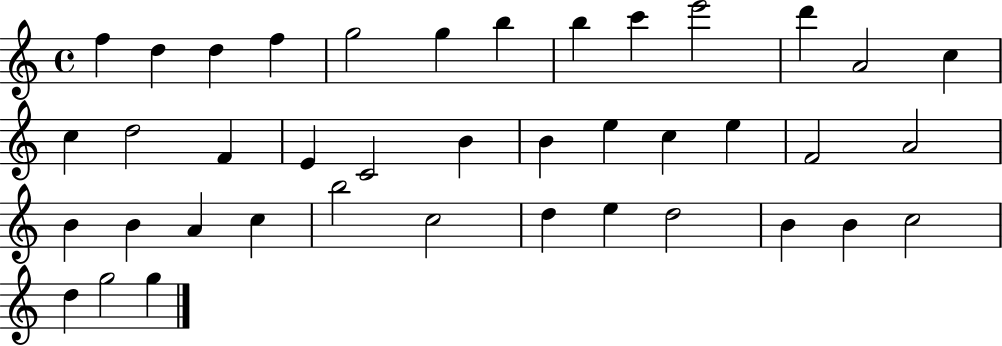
X:1
T:
M:C
L:1/8
K:C
f2 d2 d2 f2 | g4 g2 b2 | b2 c'2 e'4 | d'2 A4 c2 |
c2 d4 F2 | E2 C4 B2 | B2 e2 c2 e2 | F4 A4 |
B2 B2 A2 c2 | b4 c4 | d2 e2 d4 | B2 B2 c4 |
d2 g4 g2 |]